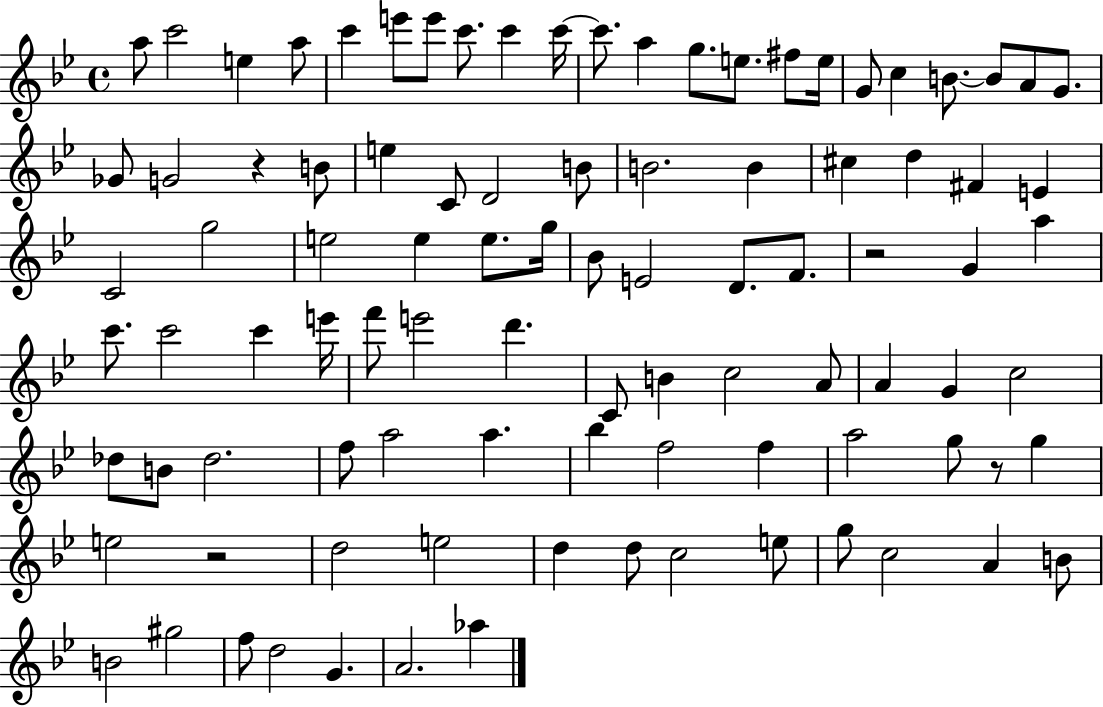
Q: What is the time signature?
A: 4/4